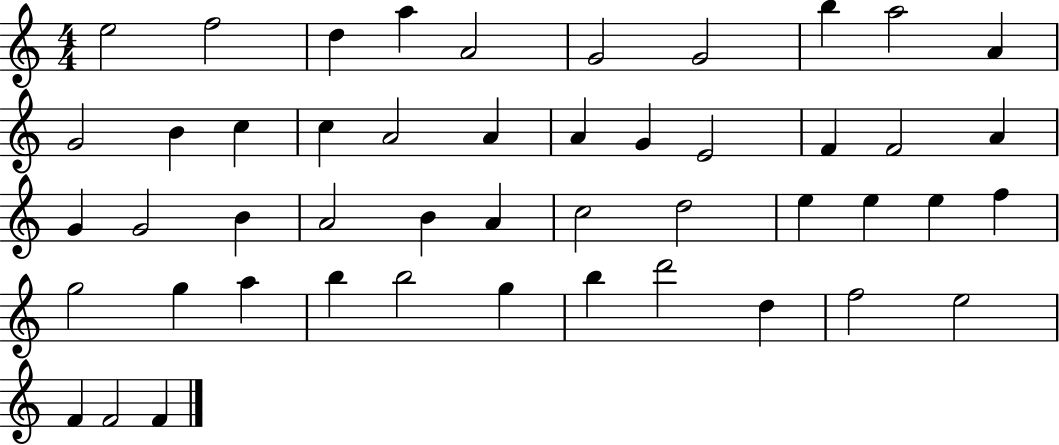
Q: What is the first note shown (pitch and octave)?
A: E5